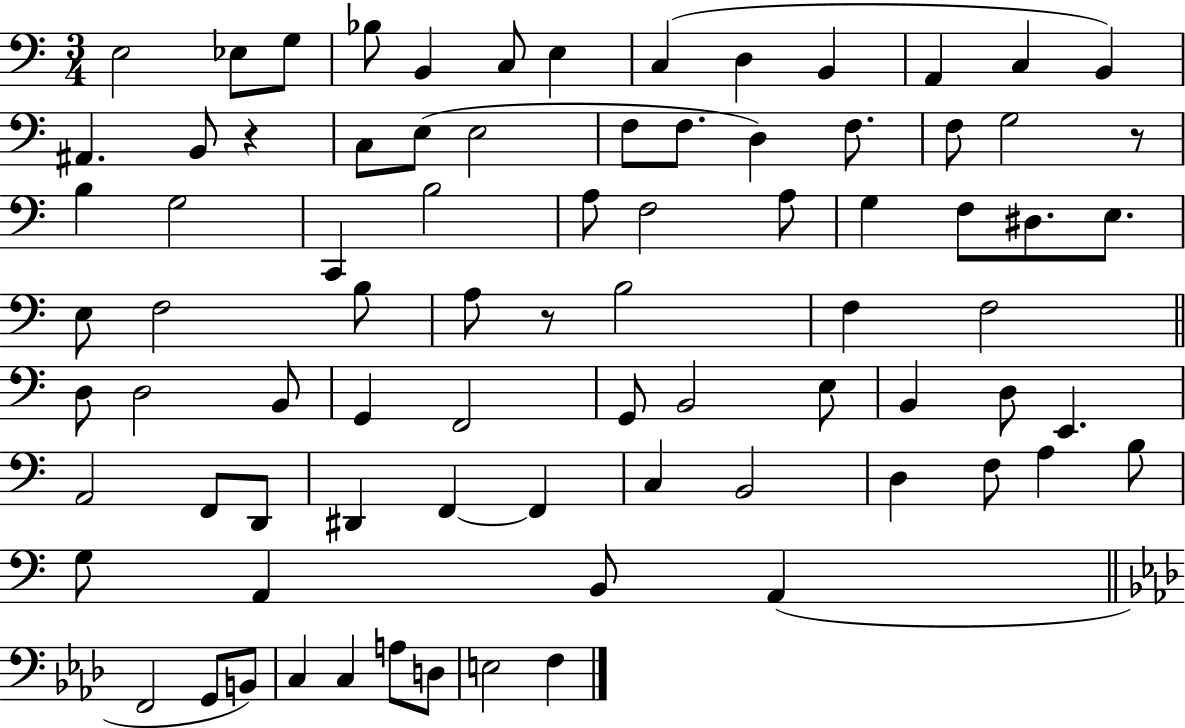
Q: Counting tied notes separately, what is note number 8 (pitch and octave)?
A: C3